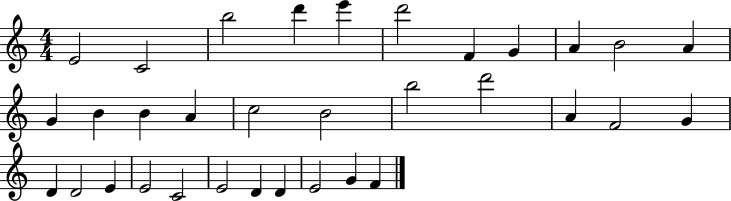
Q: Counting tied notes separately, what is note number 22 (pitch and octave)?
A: G4